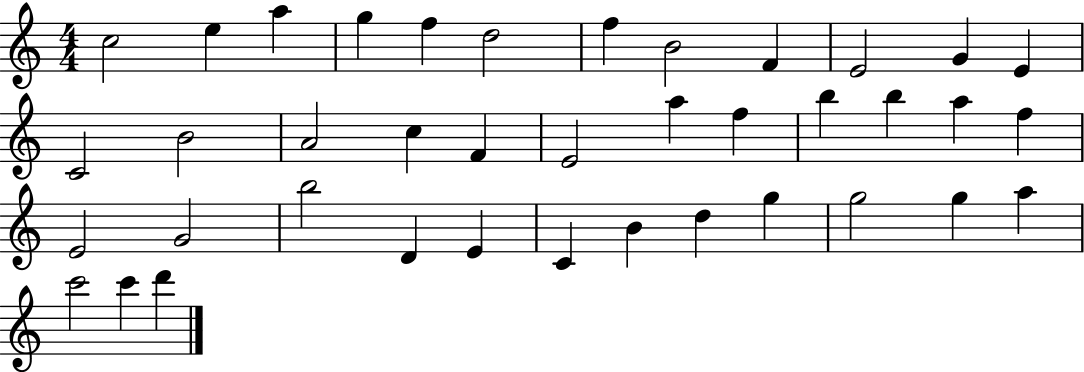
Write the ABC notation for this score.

X:1
T:
M:4/4
L:1/8
K:C
c4 e2 a2 | g2 f2 d4 | f2 B4 F2 | E4 G2 E2 |
C4 B4 | A4 c2 F2 | E4 a2 f2 | b2 b2 a2 f2 |
E4 G4 | b4 D2 E2 | C2 B2 d2 g2 | g4 g2 a2 |
c'4 c'2 d'2 |]